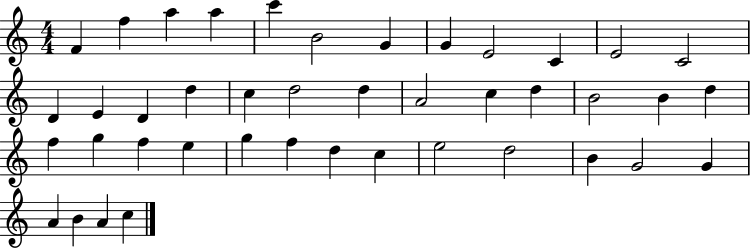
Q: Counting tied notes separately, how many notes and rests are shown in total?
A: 42